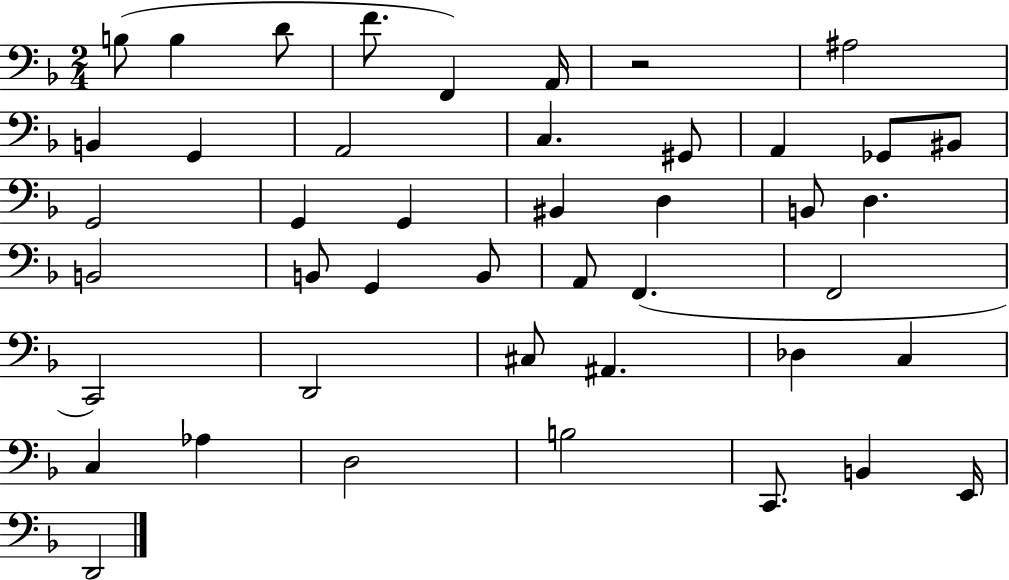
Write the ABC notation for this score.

X:1
T:
M:2/4
L:1/8
K:F clef=bass
(=B, =B,2 D | F3/2 F,,2) A,,/2 | z4 | ^A,4 |
=B,,2 G,,2 | A,,4 | C,3 ^G,, | A,,2 _G,, ^B,, |
G,,4 | G,,2 G,,2 | ^B,,2 D,2 | =B,, D,3 |
=B,,4 | =B,, G,,2 =B,, | A,, (F,,3 | F,,4 |
C,,4) | D,,4 | ^C, ^A,,3 | _D,2 C,2 |
C,2 _A,2 | D,4 | =B,4 | C,,3/2 =B,,2 E,,/2 |
D,,4 |]